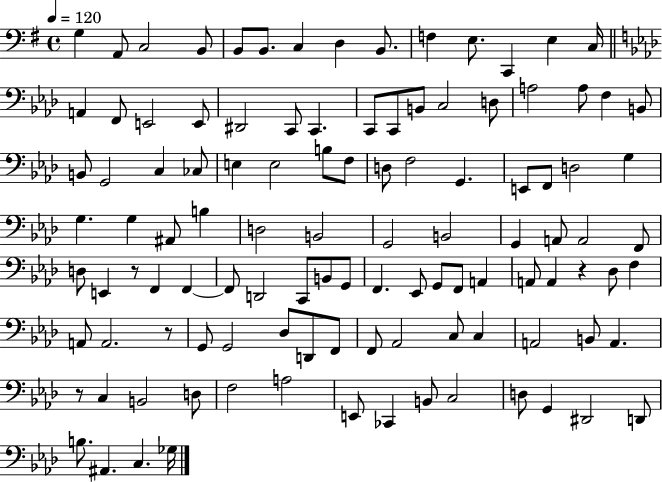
{
  \clef bass
  \time 4/4
  \defaultTimeSignature
  \key g \major
  \tempo 4 = 120
  g4 a,8 c2 b,8 | b,8 b,8. c4 d4 b,8. | f4 e8. c,4 e4 c16 | \bar "||" \break \key aes \major a,4 f,8 e,2 e,8 | dis,2 c,8 c,4. | c,8 c,8 b,8 c2 d8 | a2 a8 f4 b,8 | \break b,8 g,2 c4 ces8 | e4 e2 b8 f8 | d8 f2 g,4. | e,8 f,8 d2 g4 | \break g4. g4 ais,8 b4 | d2 b,2 | g,2 b,2 | g,4 a,8 a,2 f,8 | \break d8 e,4 r8 f,4 f,4~ | f,8 d,2 c,8 b,8 g,8 | f,4. ees,8 g,8 f,8 a,4 | a,8 a,4 r4 des8 f4 | \break a,8 a,2. r8 | g,8 g,2 des8 d,8 f,8 | f,8 aes,2 c8 c4 | a,2 b,8 a,4. | \break r8 c4 b,2 d8 | f2 a2 | e,8 ces,4 b,8 c2 | d8 g,4 dis,2 d,8 | \break b8. ais,4. c4. ges16 | \bar "|."
}